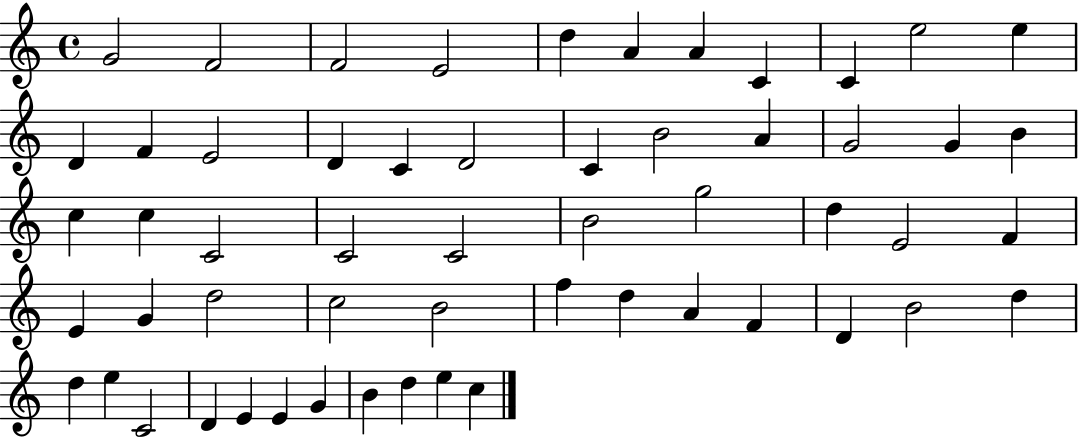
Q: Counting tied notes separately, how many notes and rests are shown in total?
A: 56